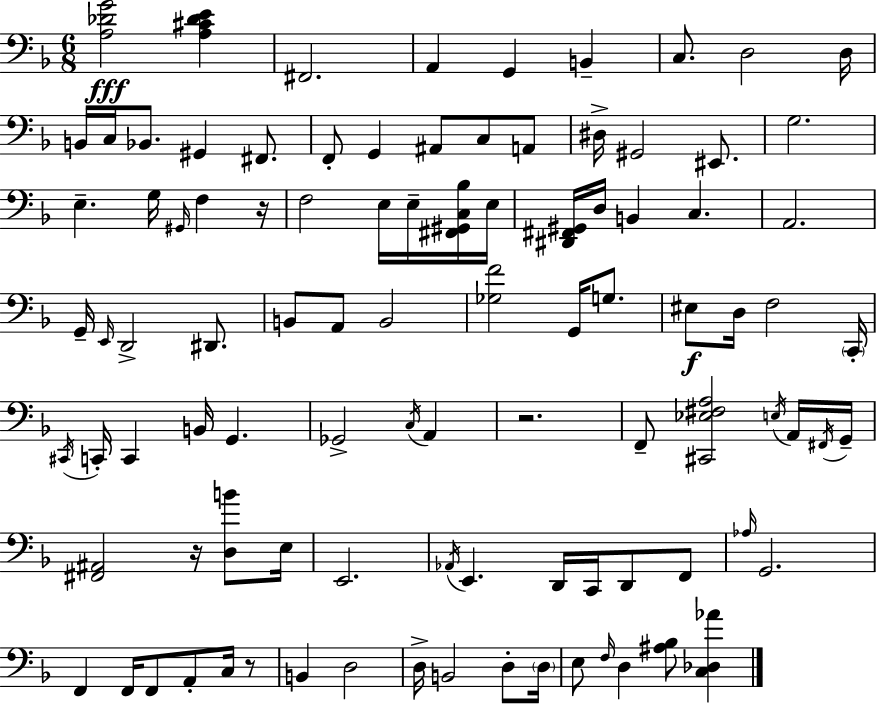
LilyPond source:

{
  \clef bass
  \numericTimeSignature
  \time 6/8
  \key d \minor
  <a des' g'>2\fff <a cis' des' e'>4 | fis,2. | a,4 g,4 b,4-- | c8. d2 d16 | \break b,16 c16 bes,8. gis,4 fis,8. | f,8-. g,4 ais,8 c8 a,8 | dis16-> gis,2 eis,8. | g2. | \break e4.-- g16 \grace { gis,16 } f4 r16 | f2 e16 e16-- <fis, gis, c bes>16 e16 | <dis, fis, gis,>16 d16 b,4 c4. | a,2. | \break g,16-- \grace { e,16 } d,2-> dis,8. | b,8 a,8 b,2 | <ges f'>2 g,16 g8. | eis8\f d16 f2 \parenthesize c,16-. | \break \acciaccatura { cis,16 } c,16-. c,4 b,16 g,4. | ges,2-> \acciaccatura { c16 } a,4 | r2. | f,8-- <cis, ees fis a>2 \acciaccatura { e16 } a,16 \acciaccatura { fis,16 } g,16-- | \break <fis, ais,>2 r16 <d b'>8 e16 | e,2. | \acciaccatura { aes,16 } e,4. d,16 c,16 d,8 f,8 | \grace { aes16 } g,2. | \break f,4 f,16 f,8 a,8-. c16 r8 | b,4 d2 | d16-> b,2 d8-. \parenthesize d16 | e8 \grace { f16 } d4 <ais bes>8 <c des aes'>4 | \break \bar "|."
}